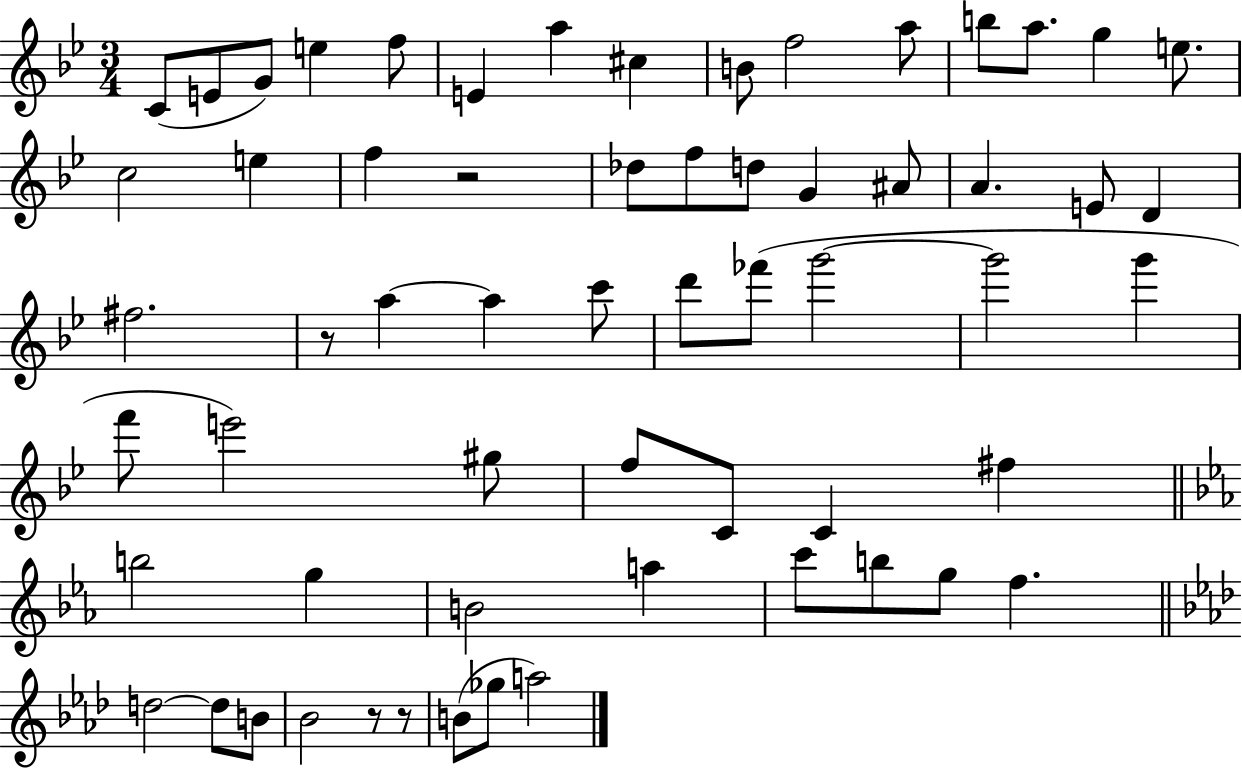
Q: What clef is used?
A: treble